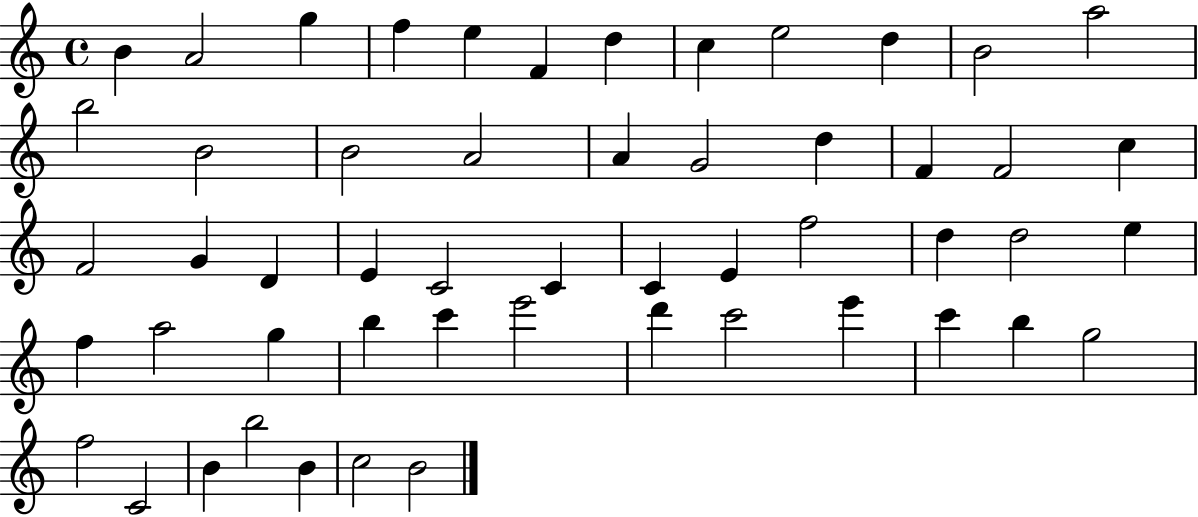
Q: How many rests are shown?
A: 0